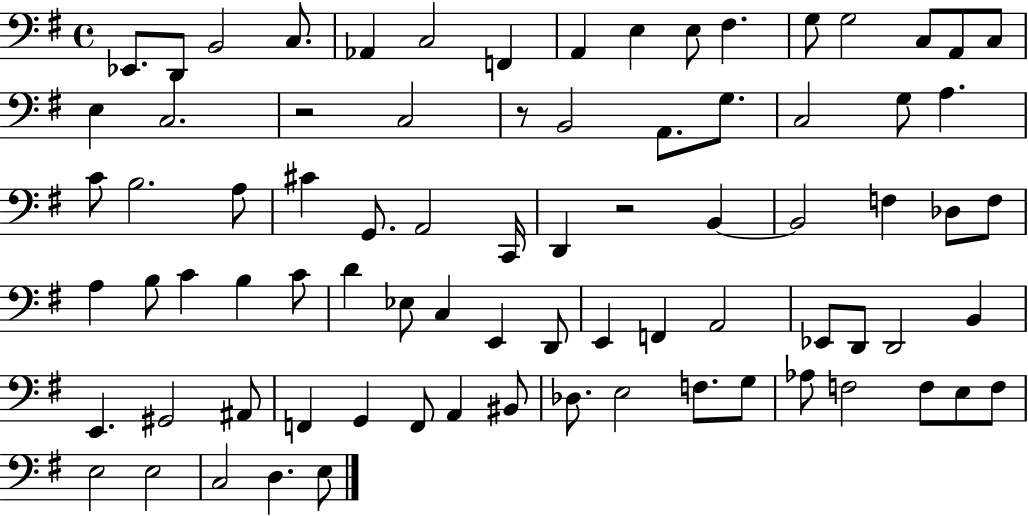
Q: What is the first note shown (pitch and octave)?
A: Eb2